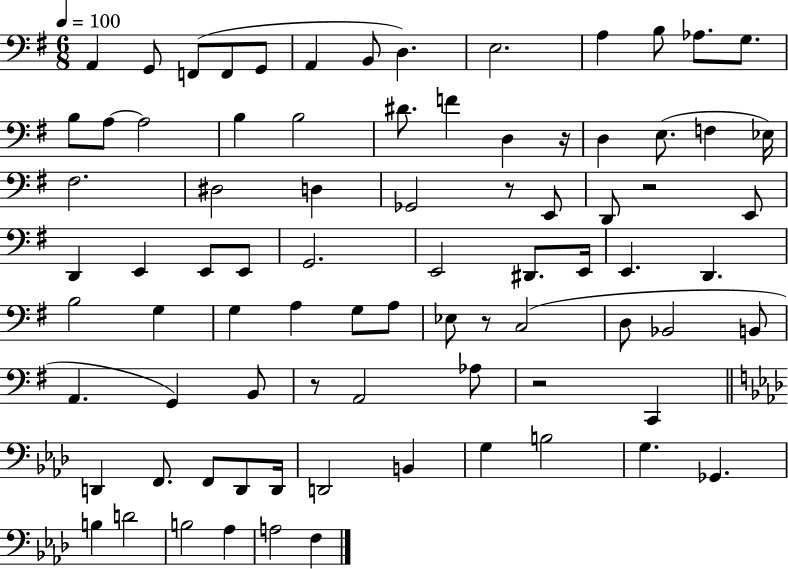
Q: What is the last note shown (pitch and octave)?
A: F3